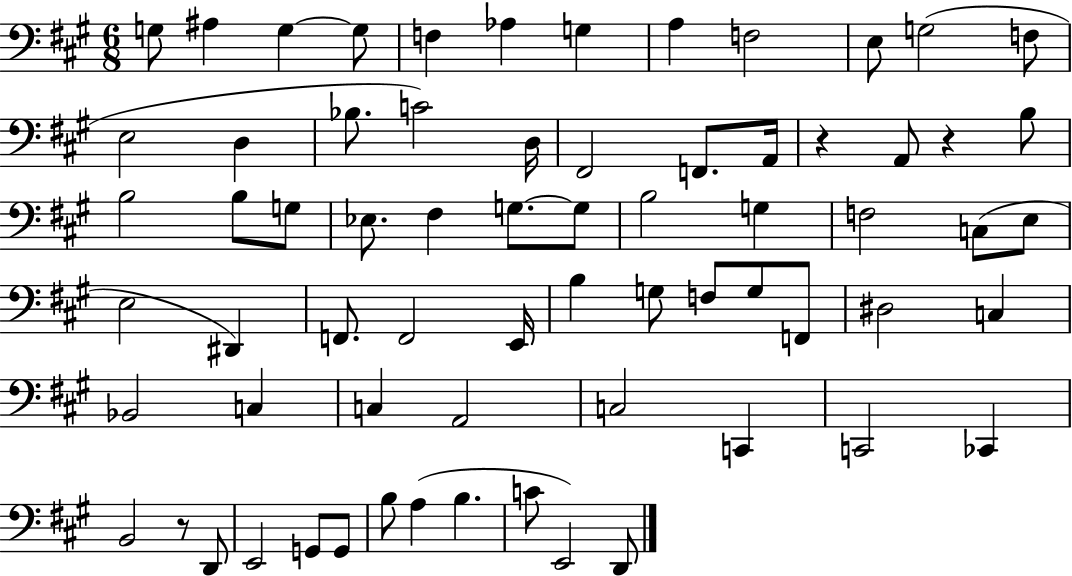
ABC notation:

X:1
T:
M:6/8
L:1/8
K:A clef=bass
=G, ^A,2 =G,2- =G, | =F,2 _A,2 =G,2 | A,2 =F,4 | E, (=G,4 =F, |
E,4 D,2 | _B,3/2 =C4) D,/2 | F,,4 =F,,3/2 A,,/2 | z2 A,, z2 B, |
B,4 B, =G, | _E,3/2 F,2 =G,3/2- =G, | B,4 =G,2 | =F,4 (=C, E, |
E,4 ^D,,2) | =F,,3/2 =F,,4 E,,/2 | B,2 =G, =F, =G, =F,, | ^D,4 =C,2 |
_B,,4 =C,2 | =C,2 A,,4 | =C,4 =C,,2 | =C,,4 _C,,2 |
B,,4 z D,, | E,,4 =G,, =G,, | B, (A,2 B,3 | =C E,,4) D,, |]